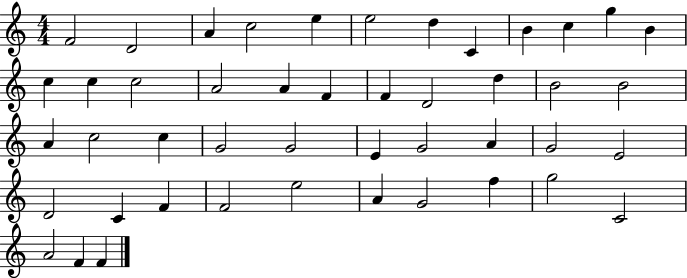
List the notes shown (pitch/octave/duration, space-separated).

F4/h D4/h A4/q C5/h E5/q E5/h D5/q C4/q B4/q C5/q G5/q B4/q C5/q C5/q C5/h A4/h A4/q F4/q F4/q D4/h D5/q B4/h B4/h A4/q C5/h C5/q G4/h G4/h E4/q G4/h A4/q G4/h E4/h D4/h C4/q F4/q F4/h E5/h A4/q G4/h F5/q G5/h C4/h A4/h F4/q F4/q